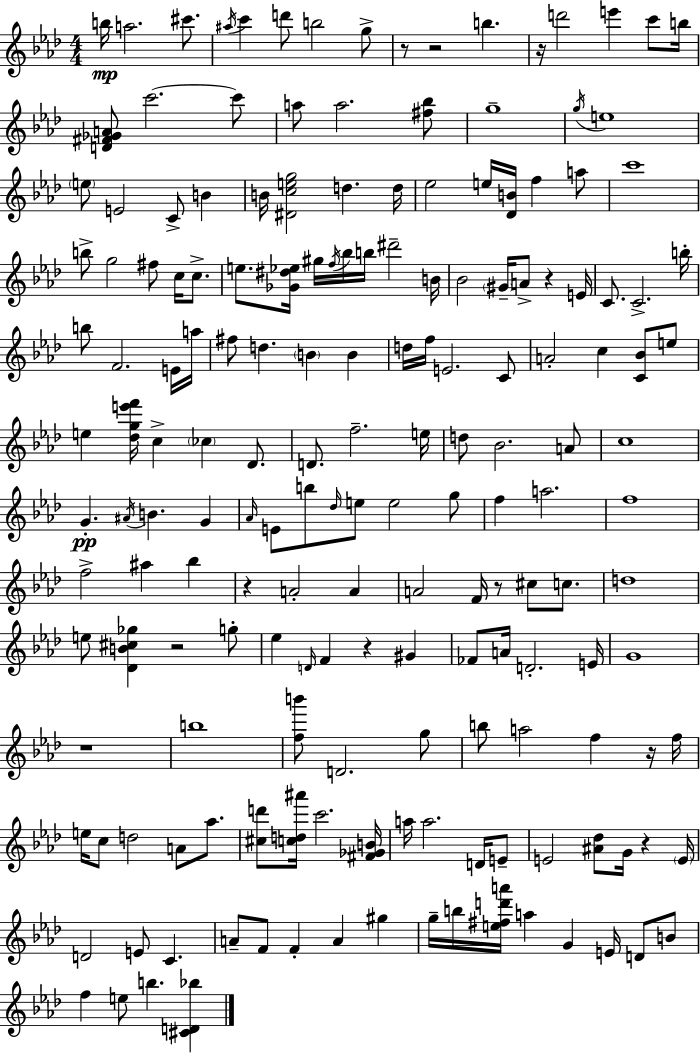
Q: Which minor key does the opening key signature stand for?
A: F minor